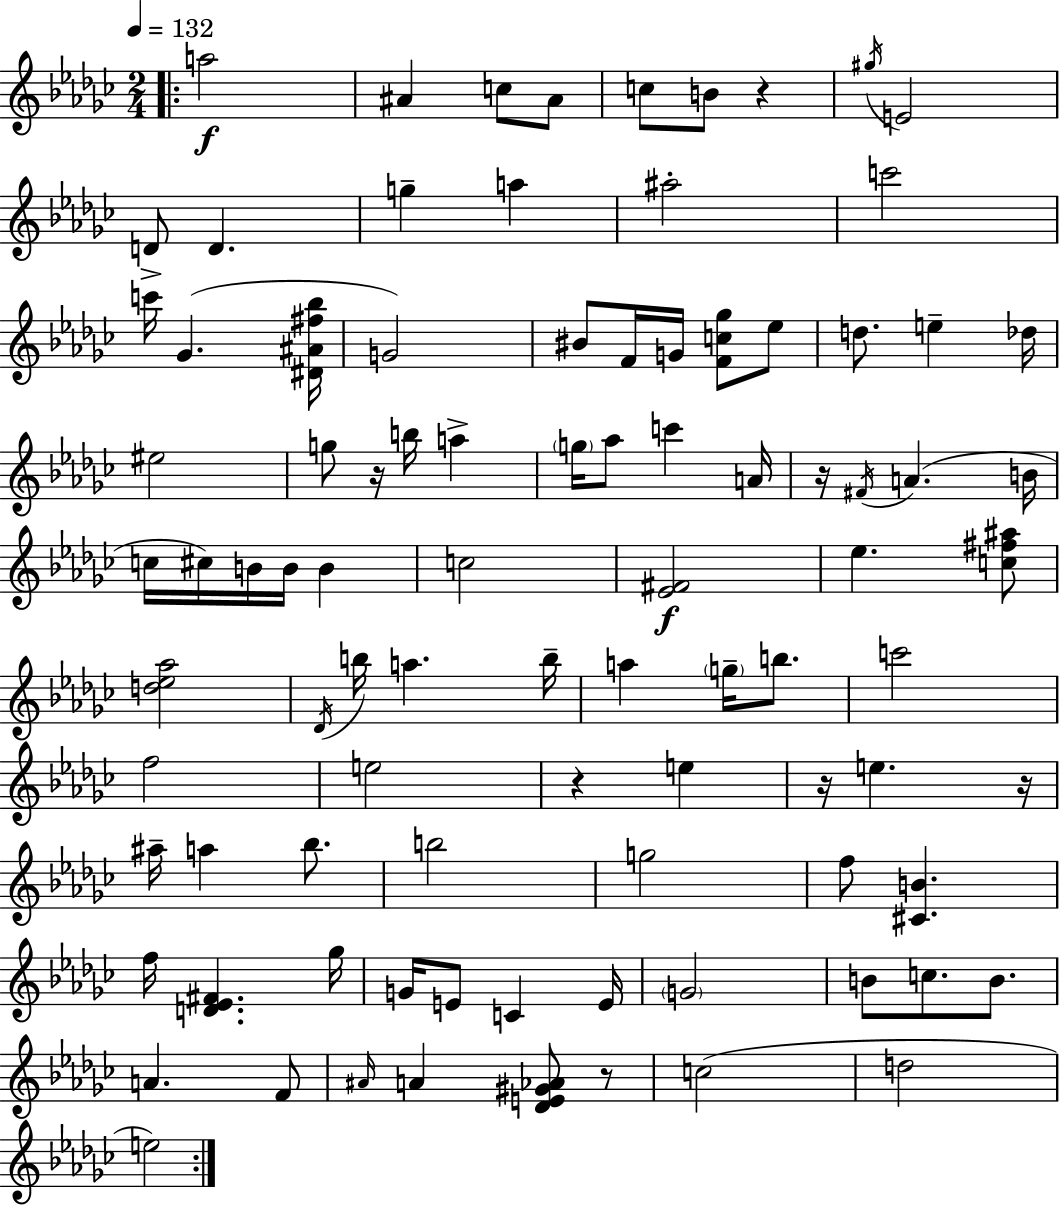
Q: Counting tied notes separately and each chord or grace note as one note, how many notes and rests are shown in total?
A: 92